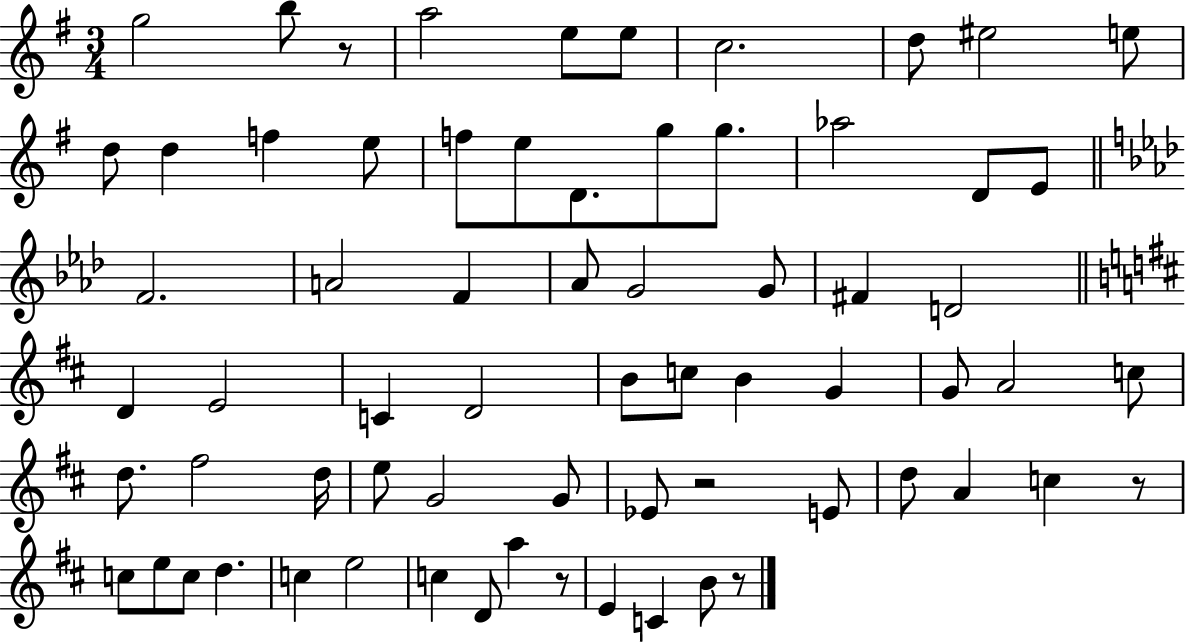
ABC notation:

X:1
T:
M:3/4
L:1/8
K:G
g4 b z | a4 e e | c6 | d ^e4 =e |
d d2 =f2 e | =f e D3/2 g g3/2 | _a4 D E ||
K:Fm
F6 | =A4 F2 | A G4 G | ^F2 =D4 ||
K:D
D2 E4 | =C2 D4 | B =c B2 G2 | G A4 =c |
d3/2 f4 d/2 | e G4 G | _E z4 =E | d A2 =c2 z |
=c e =c d3 | =c2 e4 | =c2 D a2 z | E2 =C2 B z |]